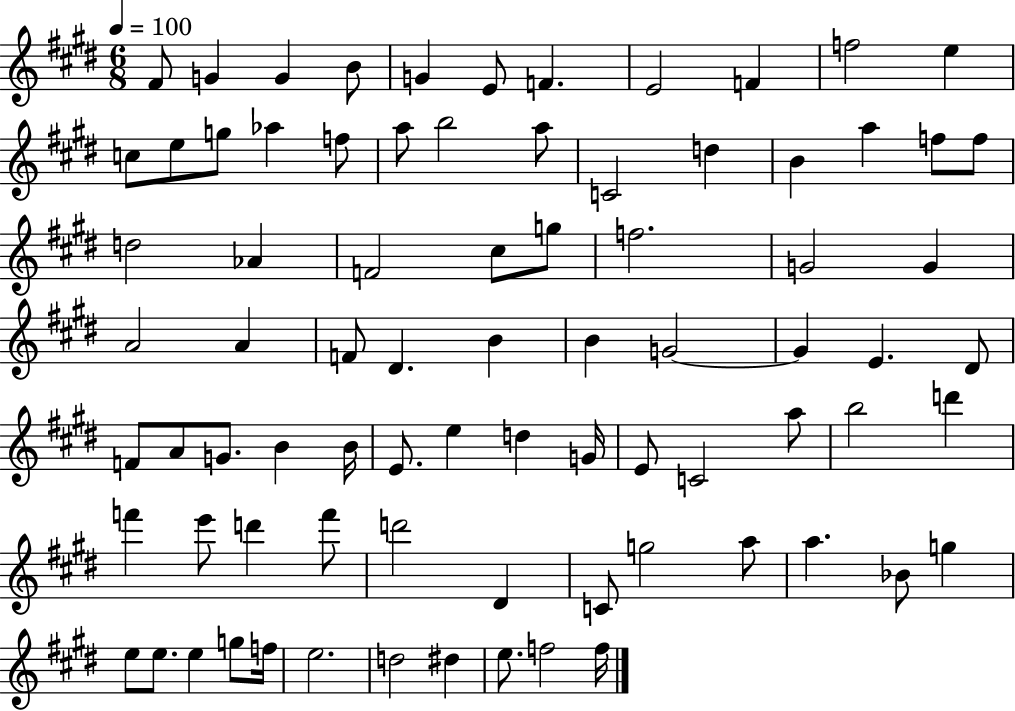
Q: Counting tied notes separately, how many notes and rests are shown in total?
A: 80